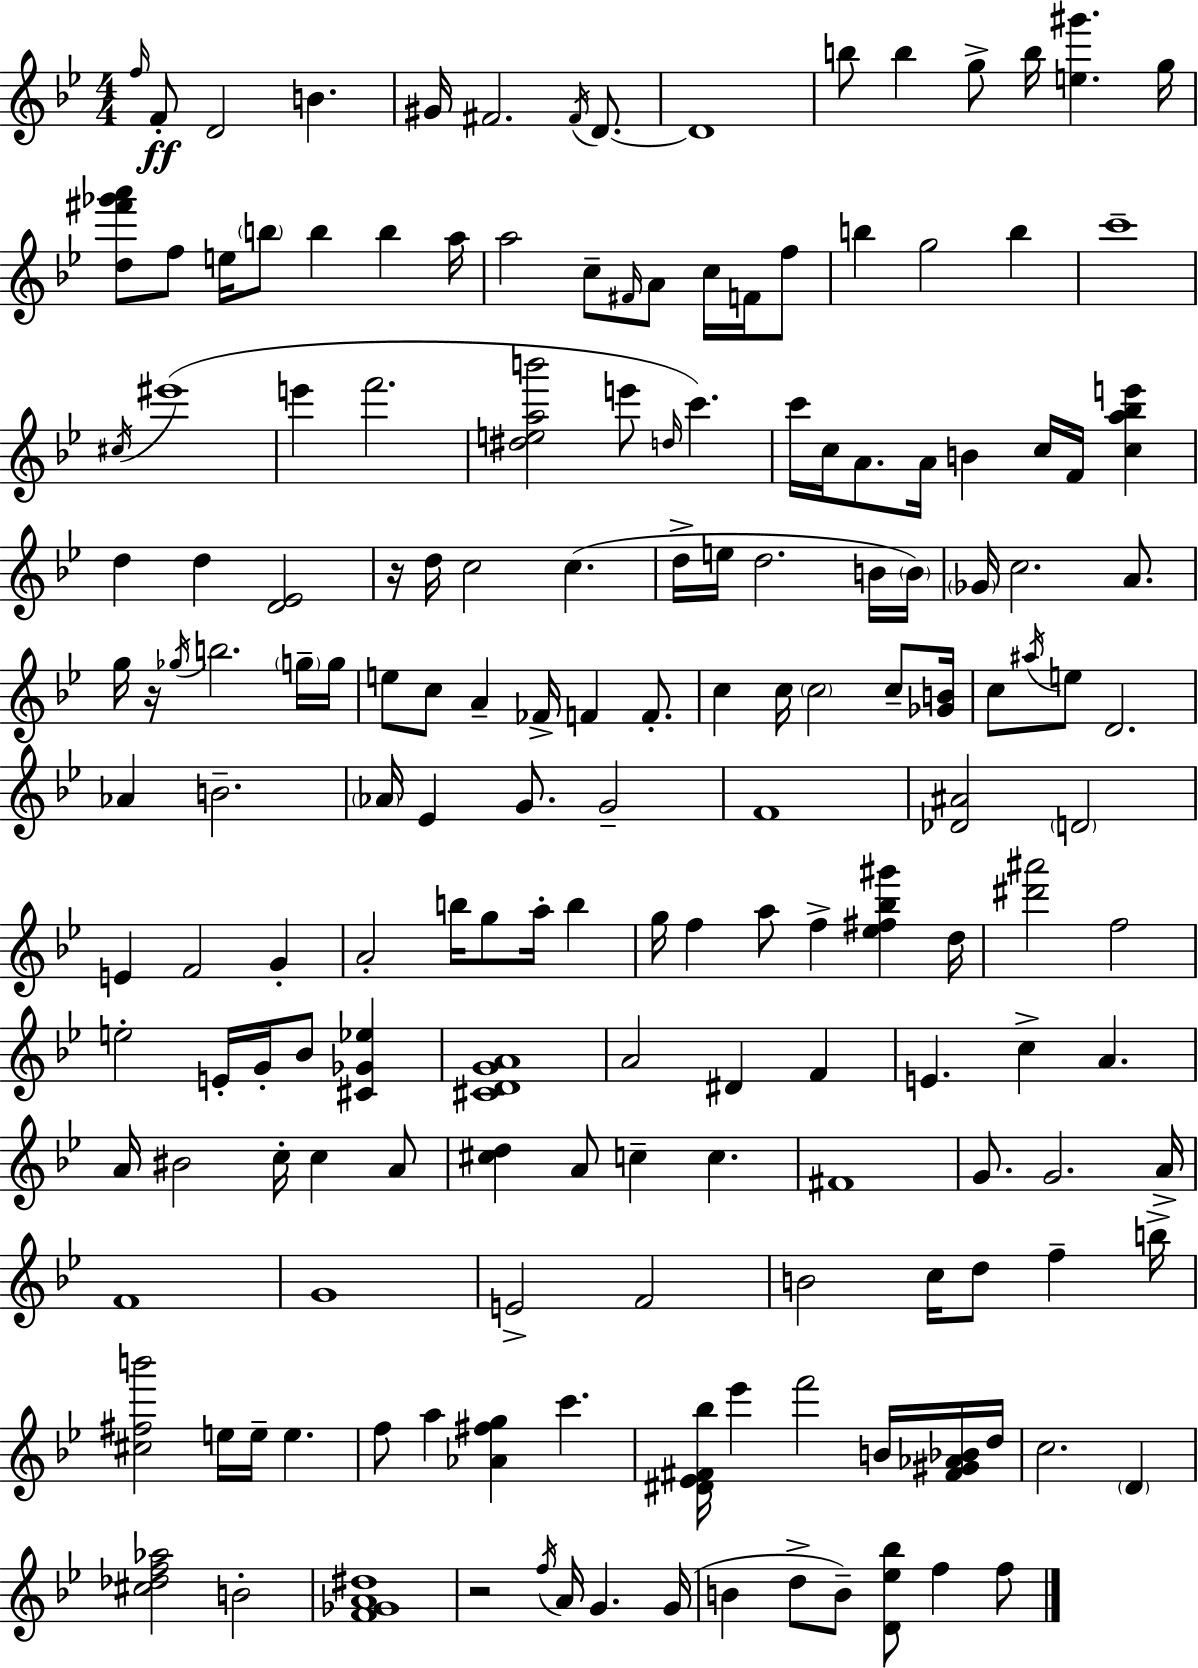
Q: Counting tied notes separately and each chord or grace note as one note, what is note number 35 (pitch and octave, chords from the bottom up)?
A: E#6